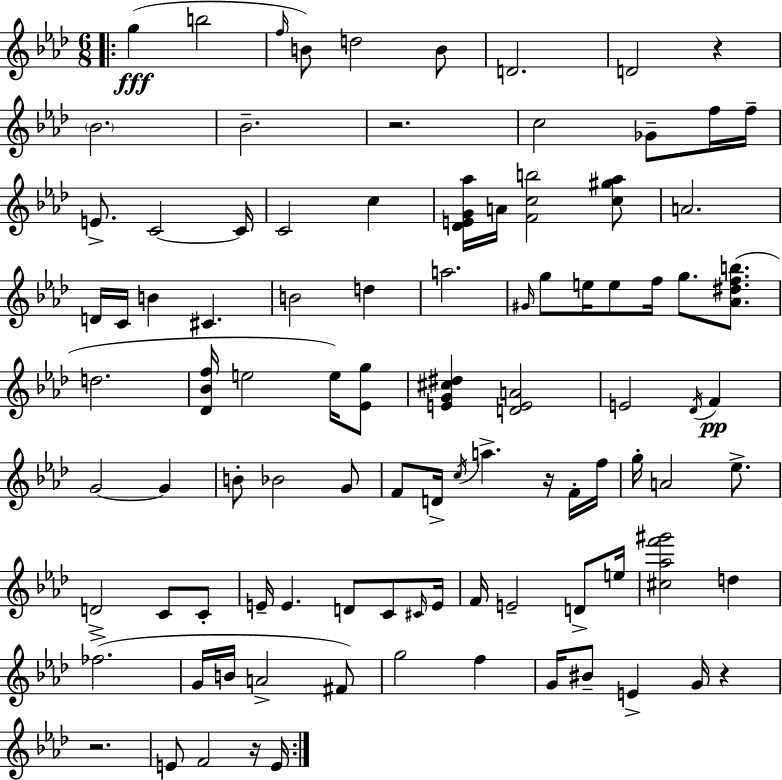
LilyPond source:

{
  \clef treble
  \numericTimeSignature
  \time 6/8
  \key aes \major
  \repeat volta 2 { \bar ".|:" g''4(\fff b''2 | \grace { f''16 } b'8) d''2 b'8 | d'2. | d'2 r4 | \break \parenthesize bes'2. | bes'2.-- | r2. | c''2 ges'8-- f''16 f''16-- | \break e'8.-> c'2~ c'16 | c'2 c''4 | <des' e' g' aes''>16 a'16 <f' c'' b''>2 <c'' gis'' aes''>8 | a'2. | \break d'16 c'16 b'4 cis'4. | b'2 d''4 | a''2. | \grace { gis'16 } g''8 e''16 e''8 f''16 g''8. <aes' dis'' f'' b''>8.( | \break d''2. | <des' bes' f''>16 e''2 e''16) <ees' g''>8 | <e' g' cis'' dis''>4 <d' e' a'>2 | e'2 \acciaccatura { des'16 }\pp f'4 | \break g'2~ g'4 | b'8-. bes'2 g'8 | f'8 d'16-> \acciaccatura { c''16 } a''4.-> r16 f'16-. f''16 | g''16-. a'2 ees''8.-> | \break d'2-> c'8 c'8-. | e'16-- e'4. d'8 c'8 \grace { cis'16 } e'16 | f'16 e'2-- d'8-> e''16 | <cis'' aes'' f''' gis'''>2 d''4 | \break fes''2.->( | g'16 b'16 a'2-> fis'8) | g''2 f''4 | g'16 bis'8-- e'4-> g'16 r4 | \break r2. | e'8 f'2 r16 e'16 | }
}